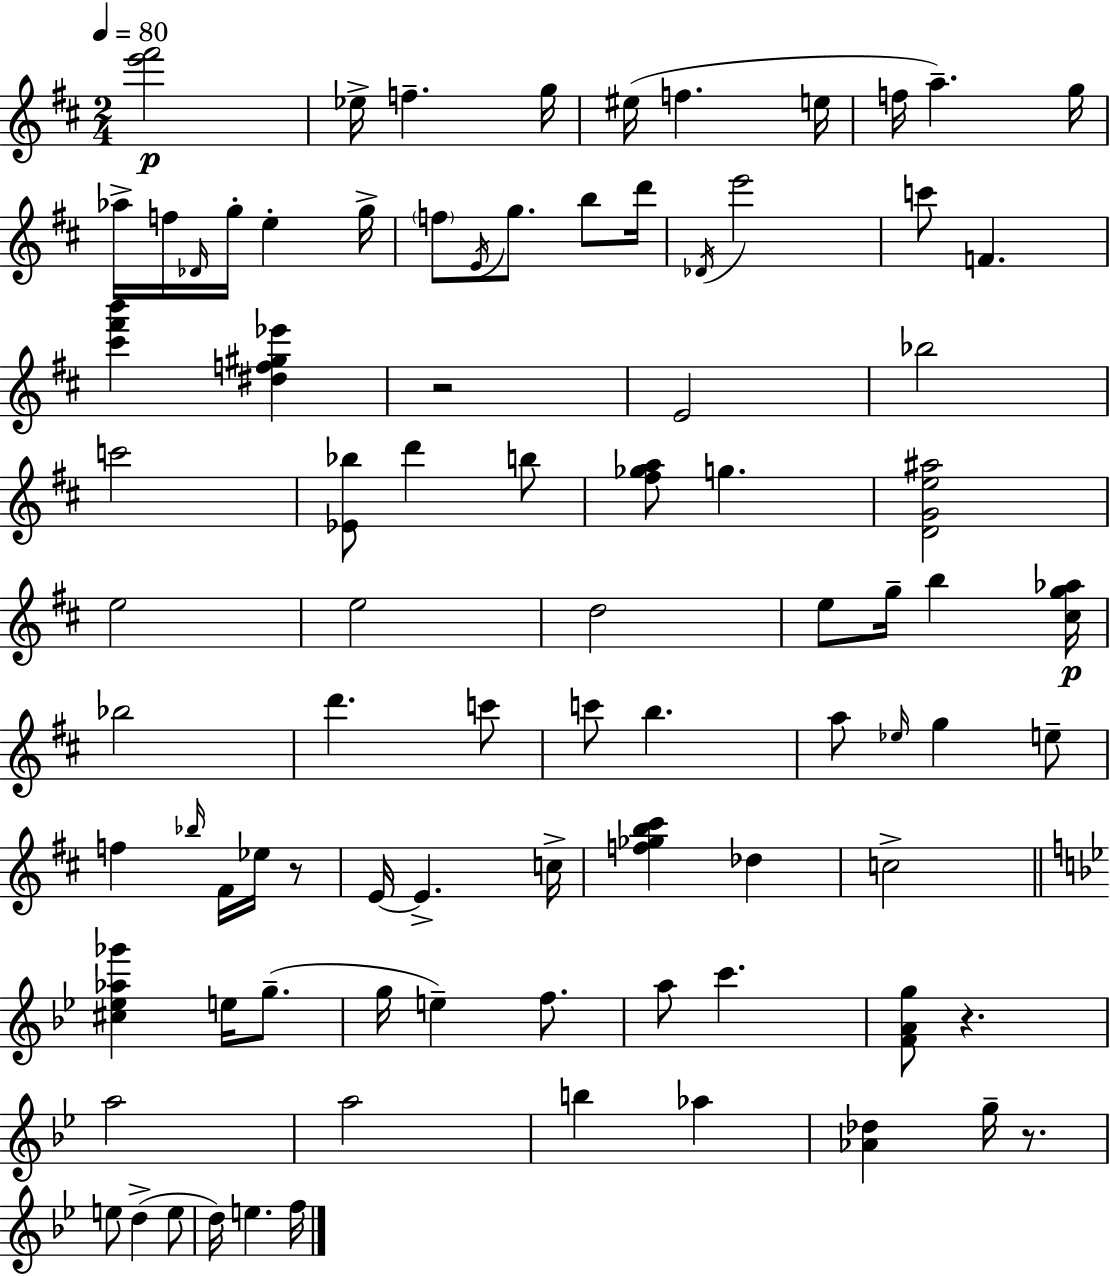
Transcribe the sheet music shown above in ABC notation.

X:1
T:
M:2/4
L:1/8
Q:1/4=80
K:D
!p![e'f']4 | !accent!_e/2 !tenuto!=f3 g/2 | (^e/2 =f3 =e/2 | =f/2 !tenuto!a3) g/2 |
!accent!_a/2 =f/2 {_D/2} .g/2 .e2 !accent!g/2 | =f {/E/2} g3/2 b d'/2 | {/_D/2} e'4 | =c' =F3 |
[c'f'b']2 [^d=f^g_e']2 | z4 | E4 | _b4 |
=c'4 | [_E_b] d'2 =b | [f_ga] =g3 | [DGe^a]4 |
e4 | e4 | d4 | e !tenuto!g/2 b2 !p![cg_a]/2 |
_b4 | d'3 =c' | =c' b3 | a {_e/2} g2 !tenuto!=e |
=f2 {_b/2} ^F/2 _e/2 z | E/2- !accent!E3 !accent!=c/2 | [=f_gbc']2 _d2 | !accent!=c4 ||
K:Bb
[^ce_a_g']2 =e/2 (!tenuto!=g3/2 | g/2 !tenuto!=e2) f3/2 | a c'3 | [FAg] z3 |
a4 | a4 | =b2 _a2 | [_A_d]2 !tenuto!g/2 z3/2 |
=e (!accent!d2 =e | d/2) =e3 f/2 |]